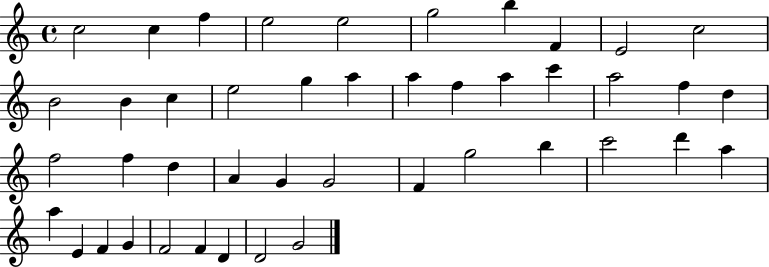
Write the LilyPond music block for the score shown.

{
  \clef treble
  \time 4/4
  \defaultTimeSignature
  \key c \major
  c''2 c''4 f''4 | e''2 e''2 | g''2 b''4 f'4 | e'2 c''2 | \break b'2 b'4 c''4 | e''2 g''4 a''4 | a''4 f''4 a''4 c'''4 | a''2 f''4 d''4 | \break f''2 f''4 d''4 | a'4 g'4 g'2 | f'4 g''2 b''4 | c'''2 d'''4 a''4 | \break a''4 e'4 f'4 g'4 | f'2 f'4 d'4 | d'2 g'2 | \bar "|."
}